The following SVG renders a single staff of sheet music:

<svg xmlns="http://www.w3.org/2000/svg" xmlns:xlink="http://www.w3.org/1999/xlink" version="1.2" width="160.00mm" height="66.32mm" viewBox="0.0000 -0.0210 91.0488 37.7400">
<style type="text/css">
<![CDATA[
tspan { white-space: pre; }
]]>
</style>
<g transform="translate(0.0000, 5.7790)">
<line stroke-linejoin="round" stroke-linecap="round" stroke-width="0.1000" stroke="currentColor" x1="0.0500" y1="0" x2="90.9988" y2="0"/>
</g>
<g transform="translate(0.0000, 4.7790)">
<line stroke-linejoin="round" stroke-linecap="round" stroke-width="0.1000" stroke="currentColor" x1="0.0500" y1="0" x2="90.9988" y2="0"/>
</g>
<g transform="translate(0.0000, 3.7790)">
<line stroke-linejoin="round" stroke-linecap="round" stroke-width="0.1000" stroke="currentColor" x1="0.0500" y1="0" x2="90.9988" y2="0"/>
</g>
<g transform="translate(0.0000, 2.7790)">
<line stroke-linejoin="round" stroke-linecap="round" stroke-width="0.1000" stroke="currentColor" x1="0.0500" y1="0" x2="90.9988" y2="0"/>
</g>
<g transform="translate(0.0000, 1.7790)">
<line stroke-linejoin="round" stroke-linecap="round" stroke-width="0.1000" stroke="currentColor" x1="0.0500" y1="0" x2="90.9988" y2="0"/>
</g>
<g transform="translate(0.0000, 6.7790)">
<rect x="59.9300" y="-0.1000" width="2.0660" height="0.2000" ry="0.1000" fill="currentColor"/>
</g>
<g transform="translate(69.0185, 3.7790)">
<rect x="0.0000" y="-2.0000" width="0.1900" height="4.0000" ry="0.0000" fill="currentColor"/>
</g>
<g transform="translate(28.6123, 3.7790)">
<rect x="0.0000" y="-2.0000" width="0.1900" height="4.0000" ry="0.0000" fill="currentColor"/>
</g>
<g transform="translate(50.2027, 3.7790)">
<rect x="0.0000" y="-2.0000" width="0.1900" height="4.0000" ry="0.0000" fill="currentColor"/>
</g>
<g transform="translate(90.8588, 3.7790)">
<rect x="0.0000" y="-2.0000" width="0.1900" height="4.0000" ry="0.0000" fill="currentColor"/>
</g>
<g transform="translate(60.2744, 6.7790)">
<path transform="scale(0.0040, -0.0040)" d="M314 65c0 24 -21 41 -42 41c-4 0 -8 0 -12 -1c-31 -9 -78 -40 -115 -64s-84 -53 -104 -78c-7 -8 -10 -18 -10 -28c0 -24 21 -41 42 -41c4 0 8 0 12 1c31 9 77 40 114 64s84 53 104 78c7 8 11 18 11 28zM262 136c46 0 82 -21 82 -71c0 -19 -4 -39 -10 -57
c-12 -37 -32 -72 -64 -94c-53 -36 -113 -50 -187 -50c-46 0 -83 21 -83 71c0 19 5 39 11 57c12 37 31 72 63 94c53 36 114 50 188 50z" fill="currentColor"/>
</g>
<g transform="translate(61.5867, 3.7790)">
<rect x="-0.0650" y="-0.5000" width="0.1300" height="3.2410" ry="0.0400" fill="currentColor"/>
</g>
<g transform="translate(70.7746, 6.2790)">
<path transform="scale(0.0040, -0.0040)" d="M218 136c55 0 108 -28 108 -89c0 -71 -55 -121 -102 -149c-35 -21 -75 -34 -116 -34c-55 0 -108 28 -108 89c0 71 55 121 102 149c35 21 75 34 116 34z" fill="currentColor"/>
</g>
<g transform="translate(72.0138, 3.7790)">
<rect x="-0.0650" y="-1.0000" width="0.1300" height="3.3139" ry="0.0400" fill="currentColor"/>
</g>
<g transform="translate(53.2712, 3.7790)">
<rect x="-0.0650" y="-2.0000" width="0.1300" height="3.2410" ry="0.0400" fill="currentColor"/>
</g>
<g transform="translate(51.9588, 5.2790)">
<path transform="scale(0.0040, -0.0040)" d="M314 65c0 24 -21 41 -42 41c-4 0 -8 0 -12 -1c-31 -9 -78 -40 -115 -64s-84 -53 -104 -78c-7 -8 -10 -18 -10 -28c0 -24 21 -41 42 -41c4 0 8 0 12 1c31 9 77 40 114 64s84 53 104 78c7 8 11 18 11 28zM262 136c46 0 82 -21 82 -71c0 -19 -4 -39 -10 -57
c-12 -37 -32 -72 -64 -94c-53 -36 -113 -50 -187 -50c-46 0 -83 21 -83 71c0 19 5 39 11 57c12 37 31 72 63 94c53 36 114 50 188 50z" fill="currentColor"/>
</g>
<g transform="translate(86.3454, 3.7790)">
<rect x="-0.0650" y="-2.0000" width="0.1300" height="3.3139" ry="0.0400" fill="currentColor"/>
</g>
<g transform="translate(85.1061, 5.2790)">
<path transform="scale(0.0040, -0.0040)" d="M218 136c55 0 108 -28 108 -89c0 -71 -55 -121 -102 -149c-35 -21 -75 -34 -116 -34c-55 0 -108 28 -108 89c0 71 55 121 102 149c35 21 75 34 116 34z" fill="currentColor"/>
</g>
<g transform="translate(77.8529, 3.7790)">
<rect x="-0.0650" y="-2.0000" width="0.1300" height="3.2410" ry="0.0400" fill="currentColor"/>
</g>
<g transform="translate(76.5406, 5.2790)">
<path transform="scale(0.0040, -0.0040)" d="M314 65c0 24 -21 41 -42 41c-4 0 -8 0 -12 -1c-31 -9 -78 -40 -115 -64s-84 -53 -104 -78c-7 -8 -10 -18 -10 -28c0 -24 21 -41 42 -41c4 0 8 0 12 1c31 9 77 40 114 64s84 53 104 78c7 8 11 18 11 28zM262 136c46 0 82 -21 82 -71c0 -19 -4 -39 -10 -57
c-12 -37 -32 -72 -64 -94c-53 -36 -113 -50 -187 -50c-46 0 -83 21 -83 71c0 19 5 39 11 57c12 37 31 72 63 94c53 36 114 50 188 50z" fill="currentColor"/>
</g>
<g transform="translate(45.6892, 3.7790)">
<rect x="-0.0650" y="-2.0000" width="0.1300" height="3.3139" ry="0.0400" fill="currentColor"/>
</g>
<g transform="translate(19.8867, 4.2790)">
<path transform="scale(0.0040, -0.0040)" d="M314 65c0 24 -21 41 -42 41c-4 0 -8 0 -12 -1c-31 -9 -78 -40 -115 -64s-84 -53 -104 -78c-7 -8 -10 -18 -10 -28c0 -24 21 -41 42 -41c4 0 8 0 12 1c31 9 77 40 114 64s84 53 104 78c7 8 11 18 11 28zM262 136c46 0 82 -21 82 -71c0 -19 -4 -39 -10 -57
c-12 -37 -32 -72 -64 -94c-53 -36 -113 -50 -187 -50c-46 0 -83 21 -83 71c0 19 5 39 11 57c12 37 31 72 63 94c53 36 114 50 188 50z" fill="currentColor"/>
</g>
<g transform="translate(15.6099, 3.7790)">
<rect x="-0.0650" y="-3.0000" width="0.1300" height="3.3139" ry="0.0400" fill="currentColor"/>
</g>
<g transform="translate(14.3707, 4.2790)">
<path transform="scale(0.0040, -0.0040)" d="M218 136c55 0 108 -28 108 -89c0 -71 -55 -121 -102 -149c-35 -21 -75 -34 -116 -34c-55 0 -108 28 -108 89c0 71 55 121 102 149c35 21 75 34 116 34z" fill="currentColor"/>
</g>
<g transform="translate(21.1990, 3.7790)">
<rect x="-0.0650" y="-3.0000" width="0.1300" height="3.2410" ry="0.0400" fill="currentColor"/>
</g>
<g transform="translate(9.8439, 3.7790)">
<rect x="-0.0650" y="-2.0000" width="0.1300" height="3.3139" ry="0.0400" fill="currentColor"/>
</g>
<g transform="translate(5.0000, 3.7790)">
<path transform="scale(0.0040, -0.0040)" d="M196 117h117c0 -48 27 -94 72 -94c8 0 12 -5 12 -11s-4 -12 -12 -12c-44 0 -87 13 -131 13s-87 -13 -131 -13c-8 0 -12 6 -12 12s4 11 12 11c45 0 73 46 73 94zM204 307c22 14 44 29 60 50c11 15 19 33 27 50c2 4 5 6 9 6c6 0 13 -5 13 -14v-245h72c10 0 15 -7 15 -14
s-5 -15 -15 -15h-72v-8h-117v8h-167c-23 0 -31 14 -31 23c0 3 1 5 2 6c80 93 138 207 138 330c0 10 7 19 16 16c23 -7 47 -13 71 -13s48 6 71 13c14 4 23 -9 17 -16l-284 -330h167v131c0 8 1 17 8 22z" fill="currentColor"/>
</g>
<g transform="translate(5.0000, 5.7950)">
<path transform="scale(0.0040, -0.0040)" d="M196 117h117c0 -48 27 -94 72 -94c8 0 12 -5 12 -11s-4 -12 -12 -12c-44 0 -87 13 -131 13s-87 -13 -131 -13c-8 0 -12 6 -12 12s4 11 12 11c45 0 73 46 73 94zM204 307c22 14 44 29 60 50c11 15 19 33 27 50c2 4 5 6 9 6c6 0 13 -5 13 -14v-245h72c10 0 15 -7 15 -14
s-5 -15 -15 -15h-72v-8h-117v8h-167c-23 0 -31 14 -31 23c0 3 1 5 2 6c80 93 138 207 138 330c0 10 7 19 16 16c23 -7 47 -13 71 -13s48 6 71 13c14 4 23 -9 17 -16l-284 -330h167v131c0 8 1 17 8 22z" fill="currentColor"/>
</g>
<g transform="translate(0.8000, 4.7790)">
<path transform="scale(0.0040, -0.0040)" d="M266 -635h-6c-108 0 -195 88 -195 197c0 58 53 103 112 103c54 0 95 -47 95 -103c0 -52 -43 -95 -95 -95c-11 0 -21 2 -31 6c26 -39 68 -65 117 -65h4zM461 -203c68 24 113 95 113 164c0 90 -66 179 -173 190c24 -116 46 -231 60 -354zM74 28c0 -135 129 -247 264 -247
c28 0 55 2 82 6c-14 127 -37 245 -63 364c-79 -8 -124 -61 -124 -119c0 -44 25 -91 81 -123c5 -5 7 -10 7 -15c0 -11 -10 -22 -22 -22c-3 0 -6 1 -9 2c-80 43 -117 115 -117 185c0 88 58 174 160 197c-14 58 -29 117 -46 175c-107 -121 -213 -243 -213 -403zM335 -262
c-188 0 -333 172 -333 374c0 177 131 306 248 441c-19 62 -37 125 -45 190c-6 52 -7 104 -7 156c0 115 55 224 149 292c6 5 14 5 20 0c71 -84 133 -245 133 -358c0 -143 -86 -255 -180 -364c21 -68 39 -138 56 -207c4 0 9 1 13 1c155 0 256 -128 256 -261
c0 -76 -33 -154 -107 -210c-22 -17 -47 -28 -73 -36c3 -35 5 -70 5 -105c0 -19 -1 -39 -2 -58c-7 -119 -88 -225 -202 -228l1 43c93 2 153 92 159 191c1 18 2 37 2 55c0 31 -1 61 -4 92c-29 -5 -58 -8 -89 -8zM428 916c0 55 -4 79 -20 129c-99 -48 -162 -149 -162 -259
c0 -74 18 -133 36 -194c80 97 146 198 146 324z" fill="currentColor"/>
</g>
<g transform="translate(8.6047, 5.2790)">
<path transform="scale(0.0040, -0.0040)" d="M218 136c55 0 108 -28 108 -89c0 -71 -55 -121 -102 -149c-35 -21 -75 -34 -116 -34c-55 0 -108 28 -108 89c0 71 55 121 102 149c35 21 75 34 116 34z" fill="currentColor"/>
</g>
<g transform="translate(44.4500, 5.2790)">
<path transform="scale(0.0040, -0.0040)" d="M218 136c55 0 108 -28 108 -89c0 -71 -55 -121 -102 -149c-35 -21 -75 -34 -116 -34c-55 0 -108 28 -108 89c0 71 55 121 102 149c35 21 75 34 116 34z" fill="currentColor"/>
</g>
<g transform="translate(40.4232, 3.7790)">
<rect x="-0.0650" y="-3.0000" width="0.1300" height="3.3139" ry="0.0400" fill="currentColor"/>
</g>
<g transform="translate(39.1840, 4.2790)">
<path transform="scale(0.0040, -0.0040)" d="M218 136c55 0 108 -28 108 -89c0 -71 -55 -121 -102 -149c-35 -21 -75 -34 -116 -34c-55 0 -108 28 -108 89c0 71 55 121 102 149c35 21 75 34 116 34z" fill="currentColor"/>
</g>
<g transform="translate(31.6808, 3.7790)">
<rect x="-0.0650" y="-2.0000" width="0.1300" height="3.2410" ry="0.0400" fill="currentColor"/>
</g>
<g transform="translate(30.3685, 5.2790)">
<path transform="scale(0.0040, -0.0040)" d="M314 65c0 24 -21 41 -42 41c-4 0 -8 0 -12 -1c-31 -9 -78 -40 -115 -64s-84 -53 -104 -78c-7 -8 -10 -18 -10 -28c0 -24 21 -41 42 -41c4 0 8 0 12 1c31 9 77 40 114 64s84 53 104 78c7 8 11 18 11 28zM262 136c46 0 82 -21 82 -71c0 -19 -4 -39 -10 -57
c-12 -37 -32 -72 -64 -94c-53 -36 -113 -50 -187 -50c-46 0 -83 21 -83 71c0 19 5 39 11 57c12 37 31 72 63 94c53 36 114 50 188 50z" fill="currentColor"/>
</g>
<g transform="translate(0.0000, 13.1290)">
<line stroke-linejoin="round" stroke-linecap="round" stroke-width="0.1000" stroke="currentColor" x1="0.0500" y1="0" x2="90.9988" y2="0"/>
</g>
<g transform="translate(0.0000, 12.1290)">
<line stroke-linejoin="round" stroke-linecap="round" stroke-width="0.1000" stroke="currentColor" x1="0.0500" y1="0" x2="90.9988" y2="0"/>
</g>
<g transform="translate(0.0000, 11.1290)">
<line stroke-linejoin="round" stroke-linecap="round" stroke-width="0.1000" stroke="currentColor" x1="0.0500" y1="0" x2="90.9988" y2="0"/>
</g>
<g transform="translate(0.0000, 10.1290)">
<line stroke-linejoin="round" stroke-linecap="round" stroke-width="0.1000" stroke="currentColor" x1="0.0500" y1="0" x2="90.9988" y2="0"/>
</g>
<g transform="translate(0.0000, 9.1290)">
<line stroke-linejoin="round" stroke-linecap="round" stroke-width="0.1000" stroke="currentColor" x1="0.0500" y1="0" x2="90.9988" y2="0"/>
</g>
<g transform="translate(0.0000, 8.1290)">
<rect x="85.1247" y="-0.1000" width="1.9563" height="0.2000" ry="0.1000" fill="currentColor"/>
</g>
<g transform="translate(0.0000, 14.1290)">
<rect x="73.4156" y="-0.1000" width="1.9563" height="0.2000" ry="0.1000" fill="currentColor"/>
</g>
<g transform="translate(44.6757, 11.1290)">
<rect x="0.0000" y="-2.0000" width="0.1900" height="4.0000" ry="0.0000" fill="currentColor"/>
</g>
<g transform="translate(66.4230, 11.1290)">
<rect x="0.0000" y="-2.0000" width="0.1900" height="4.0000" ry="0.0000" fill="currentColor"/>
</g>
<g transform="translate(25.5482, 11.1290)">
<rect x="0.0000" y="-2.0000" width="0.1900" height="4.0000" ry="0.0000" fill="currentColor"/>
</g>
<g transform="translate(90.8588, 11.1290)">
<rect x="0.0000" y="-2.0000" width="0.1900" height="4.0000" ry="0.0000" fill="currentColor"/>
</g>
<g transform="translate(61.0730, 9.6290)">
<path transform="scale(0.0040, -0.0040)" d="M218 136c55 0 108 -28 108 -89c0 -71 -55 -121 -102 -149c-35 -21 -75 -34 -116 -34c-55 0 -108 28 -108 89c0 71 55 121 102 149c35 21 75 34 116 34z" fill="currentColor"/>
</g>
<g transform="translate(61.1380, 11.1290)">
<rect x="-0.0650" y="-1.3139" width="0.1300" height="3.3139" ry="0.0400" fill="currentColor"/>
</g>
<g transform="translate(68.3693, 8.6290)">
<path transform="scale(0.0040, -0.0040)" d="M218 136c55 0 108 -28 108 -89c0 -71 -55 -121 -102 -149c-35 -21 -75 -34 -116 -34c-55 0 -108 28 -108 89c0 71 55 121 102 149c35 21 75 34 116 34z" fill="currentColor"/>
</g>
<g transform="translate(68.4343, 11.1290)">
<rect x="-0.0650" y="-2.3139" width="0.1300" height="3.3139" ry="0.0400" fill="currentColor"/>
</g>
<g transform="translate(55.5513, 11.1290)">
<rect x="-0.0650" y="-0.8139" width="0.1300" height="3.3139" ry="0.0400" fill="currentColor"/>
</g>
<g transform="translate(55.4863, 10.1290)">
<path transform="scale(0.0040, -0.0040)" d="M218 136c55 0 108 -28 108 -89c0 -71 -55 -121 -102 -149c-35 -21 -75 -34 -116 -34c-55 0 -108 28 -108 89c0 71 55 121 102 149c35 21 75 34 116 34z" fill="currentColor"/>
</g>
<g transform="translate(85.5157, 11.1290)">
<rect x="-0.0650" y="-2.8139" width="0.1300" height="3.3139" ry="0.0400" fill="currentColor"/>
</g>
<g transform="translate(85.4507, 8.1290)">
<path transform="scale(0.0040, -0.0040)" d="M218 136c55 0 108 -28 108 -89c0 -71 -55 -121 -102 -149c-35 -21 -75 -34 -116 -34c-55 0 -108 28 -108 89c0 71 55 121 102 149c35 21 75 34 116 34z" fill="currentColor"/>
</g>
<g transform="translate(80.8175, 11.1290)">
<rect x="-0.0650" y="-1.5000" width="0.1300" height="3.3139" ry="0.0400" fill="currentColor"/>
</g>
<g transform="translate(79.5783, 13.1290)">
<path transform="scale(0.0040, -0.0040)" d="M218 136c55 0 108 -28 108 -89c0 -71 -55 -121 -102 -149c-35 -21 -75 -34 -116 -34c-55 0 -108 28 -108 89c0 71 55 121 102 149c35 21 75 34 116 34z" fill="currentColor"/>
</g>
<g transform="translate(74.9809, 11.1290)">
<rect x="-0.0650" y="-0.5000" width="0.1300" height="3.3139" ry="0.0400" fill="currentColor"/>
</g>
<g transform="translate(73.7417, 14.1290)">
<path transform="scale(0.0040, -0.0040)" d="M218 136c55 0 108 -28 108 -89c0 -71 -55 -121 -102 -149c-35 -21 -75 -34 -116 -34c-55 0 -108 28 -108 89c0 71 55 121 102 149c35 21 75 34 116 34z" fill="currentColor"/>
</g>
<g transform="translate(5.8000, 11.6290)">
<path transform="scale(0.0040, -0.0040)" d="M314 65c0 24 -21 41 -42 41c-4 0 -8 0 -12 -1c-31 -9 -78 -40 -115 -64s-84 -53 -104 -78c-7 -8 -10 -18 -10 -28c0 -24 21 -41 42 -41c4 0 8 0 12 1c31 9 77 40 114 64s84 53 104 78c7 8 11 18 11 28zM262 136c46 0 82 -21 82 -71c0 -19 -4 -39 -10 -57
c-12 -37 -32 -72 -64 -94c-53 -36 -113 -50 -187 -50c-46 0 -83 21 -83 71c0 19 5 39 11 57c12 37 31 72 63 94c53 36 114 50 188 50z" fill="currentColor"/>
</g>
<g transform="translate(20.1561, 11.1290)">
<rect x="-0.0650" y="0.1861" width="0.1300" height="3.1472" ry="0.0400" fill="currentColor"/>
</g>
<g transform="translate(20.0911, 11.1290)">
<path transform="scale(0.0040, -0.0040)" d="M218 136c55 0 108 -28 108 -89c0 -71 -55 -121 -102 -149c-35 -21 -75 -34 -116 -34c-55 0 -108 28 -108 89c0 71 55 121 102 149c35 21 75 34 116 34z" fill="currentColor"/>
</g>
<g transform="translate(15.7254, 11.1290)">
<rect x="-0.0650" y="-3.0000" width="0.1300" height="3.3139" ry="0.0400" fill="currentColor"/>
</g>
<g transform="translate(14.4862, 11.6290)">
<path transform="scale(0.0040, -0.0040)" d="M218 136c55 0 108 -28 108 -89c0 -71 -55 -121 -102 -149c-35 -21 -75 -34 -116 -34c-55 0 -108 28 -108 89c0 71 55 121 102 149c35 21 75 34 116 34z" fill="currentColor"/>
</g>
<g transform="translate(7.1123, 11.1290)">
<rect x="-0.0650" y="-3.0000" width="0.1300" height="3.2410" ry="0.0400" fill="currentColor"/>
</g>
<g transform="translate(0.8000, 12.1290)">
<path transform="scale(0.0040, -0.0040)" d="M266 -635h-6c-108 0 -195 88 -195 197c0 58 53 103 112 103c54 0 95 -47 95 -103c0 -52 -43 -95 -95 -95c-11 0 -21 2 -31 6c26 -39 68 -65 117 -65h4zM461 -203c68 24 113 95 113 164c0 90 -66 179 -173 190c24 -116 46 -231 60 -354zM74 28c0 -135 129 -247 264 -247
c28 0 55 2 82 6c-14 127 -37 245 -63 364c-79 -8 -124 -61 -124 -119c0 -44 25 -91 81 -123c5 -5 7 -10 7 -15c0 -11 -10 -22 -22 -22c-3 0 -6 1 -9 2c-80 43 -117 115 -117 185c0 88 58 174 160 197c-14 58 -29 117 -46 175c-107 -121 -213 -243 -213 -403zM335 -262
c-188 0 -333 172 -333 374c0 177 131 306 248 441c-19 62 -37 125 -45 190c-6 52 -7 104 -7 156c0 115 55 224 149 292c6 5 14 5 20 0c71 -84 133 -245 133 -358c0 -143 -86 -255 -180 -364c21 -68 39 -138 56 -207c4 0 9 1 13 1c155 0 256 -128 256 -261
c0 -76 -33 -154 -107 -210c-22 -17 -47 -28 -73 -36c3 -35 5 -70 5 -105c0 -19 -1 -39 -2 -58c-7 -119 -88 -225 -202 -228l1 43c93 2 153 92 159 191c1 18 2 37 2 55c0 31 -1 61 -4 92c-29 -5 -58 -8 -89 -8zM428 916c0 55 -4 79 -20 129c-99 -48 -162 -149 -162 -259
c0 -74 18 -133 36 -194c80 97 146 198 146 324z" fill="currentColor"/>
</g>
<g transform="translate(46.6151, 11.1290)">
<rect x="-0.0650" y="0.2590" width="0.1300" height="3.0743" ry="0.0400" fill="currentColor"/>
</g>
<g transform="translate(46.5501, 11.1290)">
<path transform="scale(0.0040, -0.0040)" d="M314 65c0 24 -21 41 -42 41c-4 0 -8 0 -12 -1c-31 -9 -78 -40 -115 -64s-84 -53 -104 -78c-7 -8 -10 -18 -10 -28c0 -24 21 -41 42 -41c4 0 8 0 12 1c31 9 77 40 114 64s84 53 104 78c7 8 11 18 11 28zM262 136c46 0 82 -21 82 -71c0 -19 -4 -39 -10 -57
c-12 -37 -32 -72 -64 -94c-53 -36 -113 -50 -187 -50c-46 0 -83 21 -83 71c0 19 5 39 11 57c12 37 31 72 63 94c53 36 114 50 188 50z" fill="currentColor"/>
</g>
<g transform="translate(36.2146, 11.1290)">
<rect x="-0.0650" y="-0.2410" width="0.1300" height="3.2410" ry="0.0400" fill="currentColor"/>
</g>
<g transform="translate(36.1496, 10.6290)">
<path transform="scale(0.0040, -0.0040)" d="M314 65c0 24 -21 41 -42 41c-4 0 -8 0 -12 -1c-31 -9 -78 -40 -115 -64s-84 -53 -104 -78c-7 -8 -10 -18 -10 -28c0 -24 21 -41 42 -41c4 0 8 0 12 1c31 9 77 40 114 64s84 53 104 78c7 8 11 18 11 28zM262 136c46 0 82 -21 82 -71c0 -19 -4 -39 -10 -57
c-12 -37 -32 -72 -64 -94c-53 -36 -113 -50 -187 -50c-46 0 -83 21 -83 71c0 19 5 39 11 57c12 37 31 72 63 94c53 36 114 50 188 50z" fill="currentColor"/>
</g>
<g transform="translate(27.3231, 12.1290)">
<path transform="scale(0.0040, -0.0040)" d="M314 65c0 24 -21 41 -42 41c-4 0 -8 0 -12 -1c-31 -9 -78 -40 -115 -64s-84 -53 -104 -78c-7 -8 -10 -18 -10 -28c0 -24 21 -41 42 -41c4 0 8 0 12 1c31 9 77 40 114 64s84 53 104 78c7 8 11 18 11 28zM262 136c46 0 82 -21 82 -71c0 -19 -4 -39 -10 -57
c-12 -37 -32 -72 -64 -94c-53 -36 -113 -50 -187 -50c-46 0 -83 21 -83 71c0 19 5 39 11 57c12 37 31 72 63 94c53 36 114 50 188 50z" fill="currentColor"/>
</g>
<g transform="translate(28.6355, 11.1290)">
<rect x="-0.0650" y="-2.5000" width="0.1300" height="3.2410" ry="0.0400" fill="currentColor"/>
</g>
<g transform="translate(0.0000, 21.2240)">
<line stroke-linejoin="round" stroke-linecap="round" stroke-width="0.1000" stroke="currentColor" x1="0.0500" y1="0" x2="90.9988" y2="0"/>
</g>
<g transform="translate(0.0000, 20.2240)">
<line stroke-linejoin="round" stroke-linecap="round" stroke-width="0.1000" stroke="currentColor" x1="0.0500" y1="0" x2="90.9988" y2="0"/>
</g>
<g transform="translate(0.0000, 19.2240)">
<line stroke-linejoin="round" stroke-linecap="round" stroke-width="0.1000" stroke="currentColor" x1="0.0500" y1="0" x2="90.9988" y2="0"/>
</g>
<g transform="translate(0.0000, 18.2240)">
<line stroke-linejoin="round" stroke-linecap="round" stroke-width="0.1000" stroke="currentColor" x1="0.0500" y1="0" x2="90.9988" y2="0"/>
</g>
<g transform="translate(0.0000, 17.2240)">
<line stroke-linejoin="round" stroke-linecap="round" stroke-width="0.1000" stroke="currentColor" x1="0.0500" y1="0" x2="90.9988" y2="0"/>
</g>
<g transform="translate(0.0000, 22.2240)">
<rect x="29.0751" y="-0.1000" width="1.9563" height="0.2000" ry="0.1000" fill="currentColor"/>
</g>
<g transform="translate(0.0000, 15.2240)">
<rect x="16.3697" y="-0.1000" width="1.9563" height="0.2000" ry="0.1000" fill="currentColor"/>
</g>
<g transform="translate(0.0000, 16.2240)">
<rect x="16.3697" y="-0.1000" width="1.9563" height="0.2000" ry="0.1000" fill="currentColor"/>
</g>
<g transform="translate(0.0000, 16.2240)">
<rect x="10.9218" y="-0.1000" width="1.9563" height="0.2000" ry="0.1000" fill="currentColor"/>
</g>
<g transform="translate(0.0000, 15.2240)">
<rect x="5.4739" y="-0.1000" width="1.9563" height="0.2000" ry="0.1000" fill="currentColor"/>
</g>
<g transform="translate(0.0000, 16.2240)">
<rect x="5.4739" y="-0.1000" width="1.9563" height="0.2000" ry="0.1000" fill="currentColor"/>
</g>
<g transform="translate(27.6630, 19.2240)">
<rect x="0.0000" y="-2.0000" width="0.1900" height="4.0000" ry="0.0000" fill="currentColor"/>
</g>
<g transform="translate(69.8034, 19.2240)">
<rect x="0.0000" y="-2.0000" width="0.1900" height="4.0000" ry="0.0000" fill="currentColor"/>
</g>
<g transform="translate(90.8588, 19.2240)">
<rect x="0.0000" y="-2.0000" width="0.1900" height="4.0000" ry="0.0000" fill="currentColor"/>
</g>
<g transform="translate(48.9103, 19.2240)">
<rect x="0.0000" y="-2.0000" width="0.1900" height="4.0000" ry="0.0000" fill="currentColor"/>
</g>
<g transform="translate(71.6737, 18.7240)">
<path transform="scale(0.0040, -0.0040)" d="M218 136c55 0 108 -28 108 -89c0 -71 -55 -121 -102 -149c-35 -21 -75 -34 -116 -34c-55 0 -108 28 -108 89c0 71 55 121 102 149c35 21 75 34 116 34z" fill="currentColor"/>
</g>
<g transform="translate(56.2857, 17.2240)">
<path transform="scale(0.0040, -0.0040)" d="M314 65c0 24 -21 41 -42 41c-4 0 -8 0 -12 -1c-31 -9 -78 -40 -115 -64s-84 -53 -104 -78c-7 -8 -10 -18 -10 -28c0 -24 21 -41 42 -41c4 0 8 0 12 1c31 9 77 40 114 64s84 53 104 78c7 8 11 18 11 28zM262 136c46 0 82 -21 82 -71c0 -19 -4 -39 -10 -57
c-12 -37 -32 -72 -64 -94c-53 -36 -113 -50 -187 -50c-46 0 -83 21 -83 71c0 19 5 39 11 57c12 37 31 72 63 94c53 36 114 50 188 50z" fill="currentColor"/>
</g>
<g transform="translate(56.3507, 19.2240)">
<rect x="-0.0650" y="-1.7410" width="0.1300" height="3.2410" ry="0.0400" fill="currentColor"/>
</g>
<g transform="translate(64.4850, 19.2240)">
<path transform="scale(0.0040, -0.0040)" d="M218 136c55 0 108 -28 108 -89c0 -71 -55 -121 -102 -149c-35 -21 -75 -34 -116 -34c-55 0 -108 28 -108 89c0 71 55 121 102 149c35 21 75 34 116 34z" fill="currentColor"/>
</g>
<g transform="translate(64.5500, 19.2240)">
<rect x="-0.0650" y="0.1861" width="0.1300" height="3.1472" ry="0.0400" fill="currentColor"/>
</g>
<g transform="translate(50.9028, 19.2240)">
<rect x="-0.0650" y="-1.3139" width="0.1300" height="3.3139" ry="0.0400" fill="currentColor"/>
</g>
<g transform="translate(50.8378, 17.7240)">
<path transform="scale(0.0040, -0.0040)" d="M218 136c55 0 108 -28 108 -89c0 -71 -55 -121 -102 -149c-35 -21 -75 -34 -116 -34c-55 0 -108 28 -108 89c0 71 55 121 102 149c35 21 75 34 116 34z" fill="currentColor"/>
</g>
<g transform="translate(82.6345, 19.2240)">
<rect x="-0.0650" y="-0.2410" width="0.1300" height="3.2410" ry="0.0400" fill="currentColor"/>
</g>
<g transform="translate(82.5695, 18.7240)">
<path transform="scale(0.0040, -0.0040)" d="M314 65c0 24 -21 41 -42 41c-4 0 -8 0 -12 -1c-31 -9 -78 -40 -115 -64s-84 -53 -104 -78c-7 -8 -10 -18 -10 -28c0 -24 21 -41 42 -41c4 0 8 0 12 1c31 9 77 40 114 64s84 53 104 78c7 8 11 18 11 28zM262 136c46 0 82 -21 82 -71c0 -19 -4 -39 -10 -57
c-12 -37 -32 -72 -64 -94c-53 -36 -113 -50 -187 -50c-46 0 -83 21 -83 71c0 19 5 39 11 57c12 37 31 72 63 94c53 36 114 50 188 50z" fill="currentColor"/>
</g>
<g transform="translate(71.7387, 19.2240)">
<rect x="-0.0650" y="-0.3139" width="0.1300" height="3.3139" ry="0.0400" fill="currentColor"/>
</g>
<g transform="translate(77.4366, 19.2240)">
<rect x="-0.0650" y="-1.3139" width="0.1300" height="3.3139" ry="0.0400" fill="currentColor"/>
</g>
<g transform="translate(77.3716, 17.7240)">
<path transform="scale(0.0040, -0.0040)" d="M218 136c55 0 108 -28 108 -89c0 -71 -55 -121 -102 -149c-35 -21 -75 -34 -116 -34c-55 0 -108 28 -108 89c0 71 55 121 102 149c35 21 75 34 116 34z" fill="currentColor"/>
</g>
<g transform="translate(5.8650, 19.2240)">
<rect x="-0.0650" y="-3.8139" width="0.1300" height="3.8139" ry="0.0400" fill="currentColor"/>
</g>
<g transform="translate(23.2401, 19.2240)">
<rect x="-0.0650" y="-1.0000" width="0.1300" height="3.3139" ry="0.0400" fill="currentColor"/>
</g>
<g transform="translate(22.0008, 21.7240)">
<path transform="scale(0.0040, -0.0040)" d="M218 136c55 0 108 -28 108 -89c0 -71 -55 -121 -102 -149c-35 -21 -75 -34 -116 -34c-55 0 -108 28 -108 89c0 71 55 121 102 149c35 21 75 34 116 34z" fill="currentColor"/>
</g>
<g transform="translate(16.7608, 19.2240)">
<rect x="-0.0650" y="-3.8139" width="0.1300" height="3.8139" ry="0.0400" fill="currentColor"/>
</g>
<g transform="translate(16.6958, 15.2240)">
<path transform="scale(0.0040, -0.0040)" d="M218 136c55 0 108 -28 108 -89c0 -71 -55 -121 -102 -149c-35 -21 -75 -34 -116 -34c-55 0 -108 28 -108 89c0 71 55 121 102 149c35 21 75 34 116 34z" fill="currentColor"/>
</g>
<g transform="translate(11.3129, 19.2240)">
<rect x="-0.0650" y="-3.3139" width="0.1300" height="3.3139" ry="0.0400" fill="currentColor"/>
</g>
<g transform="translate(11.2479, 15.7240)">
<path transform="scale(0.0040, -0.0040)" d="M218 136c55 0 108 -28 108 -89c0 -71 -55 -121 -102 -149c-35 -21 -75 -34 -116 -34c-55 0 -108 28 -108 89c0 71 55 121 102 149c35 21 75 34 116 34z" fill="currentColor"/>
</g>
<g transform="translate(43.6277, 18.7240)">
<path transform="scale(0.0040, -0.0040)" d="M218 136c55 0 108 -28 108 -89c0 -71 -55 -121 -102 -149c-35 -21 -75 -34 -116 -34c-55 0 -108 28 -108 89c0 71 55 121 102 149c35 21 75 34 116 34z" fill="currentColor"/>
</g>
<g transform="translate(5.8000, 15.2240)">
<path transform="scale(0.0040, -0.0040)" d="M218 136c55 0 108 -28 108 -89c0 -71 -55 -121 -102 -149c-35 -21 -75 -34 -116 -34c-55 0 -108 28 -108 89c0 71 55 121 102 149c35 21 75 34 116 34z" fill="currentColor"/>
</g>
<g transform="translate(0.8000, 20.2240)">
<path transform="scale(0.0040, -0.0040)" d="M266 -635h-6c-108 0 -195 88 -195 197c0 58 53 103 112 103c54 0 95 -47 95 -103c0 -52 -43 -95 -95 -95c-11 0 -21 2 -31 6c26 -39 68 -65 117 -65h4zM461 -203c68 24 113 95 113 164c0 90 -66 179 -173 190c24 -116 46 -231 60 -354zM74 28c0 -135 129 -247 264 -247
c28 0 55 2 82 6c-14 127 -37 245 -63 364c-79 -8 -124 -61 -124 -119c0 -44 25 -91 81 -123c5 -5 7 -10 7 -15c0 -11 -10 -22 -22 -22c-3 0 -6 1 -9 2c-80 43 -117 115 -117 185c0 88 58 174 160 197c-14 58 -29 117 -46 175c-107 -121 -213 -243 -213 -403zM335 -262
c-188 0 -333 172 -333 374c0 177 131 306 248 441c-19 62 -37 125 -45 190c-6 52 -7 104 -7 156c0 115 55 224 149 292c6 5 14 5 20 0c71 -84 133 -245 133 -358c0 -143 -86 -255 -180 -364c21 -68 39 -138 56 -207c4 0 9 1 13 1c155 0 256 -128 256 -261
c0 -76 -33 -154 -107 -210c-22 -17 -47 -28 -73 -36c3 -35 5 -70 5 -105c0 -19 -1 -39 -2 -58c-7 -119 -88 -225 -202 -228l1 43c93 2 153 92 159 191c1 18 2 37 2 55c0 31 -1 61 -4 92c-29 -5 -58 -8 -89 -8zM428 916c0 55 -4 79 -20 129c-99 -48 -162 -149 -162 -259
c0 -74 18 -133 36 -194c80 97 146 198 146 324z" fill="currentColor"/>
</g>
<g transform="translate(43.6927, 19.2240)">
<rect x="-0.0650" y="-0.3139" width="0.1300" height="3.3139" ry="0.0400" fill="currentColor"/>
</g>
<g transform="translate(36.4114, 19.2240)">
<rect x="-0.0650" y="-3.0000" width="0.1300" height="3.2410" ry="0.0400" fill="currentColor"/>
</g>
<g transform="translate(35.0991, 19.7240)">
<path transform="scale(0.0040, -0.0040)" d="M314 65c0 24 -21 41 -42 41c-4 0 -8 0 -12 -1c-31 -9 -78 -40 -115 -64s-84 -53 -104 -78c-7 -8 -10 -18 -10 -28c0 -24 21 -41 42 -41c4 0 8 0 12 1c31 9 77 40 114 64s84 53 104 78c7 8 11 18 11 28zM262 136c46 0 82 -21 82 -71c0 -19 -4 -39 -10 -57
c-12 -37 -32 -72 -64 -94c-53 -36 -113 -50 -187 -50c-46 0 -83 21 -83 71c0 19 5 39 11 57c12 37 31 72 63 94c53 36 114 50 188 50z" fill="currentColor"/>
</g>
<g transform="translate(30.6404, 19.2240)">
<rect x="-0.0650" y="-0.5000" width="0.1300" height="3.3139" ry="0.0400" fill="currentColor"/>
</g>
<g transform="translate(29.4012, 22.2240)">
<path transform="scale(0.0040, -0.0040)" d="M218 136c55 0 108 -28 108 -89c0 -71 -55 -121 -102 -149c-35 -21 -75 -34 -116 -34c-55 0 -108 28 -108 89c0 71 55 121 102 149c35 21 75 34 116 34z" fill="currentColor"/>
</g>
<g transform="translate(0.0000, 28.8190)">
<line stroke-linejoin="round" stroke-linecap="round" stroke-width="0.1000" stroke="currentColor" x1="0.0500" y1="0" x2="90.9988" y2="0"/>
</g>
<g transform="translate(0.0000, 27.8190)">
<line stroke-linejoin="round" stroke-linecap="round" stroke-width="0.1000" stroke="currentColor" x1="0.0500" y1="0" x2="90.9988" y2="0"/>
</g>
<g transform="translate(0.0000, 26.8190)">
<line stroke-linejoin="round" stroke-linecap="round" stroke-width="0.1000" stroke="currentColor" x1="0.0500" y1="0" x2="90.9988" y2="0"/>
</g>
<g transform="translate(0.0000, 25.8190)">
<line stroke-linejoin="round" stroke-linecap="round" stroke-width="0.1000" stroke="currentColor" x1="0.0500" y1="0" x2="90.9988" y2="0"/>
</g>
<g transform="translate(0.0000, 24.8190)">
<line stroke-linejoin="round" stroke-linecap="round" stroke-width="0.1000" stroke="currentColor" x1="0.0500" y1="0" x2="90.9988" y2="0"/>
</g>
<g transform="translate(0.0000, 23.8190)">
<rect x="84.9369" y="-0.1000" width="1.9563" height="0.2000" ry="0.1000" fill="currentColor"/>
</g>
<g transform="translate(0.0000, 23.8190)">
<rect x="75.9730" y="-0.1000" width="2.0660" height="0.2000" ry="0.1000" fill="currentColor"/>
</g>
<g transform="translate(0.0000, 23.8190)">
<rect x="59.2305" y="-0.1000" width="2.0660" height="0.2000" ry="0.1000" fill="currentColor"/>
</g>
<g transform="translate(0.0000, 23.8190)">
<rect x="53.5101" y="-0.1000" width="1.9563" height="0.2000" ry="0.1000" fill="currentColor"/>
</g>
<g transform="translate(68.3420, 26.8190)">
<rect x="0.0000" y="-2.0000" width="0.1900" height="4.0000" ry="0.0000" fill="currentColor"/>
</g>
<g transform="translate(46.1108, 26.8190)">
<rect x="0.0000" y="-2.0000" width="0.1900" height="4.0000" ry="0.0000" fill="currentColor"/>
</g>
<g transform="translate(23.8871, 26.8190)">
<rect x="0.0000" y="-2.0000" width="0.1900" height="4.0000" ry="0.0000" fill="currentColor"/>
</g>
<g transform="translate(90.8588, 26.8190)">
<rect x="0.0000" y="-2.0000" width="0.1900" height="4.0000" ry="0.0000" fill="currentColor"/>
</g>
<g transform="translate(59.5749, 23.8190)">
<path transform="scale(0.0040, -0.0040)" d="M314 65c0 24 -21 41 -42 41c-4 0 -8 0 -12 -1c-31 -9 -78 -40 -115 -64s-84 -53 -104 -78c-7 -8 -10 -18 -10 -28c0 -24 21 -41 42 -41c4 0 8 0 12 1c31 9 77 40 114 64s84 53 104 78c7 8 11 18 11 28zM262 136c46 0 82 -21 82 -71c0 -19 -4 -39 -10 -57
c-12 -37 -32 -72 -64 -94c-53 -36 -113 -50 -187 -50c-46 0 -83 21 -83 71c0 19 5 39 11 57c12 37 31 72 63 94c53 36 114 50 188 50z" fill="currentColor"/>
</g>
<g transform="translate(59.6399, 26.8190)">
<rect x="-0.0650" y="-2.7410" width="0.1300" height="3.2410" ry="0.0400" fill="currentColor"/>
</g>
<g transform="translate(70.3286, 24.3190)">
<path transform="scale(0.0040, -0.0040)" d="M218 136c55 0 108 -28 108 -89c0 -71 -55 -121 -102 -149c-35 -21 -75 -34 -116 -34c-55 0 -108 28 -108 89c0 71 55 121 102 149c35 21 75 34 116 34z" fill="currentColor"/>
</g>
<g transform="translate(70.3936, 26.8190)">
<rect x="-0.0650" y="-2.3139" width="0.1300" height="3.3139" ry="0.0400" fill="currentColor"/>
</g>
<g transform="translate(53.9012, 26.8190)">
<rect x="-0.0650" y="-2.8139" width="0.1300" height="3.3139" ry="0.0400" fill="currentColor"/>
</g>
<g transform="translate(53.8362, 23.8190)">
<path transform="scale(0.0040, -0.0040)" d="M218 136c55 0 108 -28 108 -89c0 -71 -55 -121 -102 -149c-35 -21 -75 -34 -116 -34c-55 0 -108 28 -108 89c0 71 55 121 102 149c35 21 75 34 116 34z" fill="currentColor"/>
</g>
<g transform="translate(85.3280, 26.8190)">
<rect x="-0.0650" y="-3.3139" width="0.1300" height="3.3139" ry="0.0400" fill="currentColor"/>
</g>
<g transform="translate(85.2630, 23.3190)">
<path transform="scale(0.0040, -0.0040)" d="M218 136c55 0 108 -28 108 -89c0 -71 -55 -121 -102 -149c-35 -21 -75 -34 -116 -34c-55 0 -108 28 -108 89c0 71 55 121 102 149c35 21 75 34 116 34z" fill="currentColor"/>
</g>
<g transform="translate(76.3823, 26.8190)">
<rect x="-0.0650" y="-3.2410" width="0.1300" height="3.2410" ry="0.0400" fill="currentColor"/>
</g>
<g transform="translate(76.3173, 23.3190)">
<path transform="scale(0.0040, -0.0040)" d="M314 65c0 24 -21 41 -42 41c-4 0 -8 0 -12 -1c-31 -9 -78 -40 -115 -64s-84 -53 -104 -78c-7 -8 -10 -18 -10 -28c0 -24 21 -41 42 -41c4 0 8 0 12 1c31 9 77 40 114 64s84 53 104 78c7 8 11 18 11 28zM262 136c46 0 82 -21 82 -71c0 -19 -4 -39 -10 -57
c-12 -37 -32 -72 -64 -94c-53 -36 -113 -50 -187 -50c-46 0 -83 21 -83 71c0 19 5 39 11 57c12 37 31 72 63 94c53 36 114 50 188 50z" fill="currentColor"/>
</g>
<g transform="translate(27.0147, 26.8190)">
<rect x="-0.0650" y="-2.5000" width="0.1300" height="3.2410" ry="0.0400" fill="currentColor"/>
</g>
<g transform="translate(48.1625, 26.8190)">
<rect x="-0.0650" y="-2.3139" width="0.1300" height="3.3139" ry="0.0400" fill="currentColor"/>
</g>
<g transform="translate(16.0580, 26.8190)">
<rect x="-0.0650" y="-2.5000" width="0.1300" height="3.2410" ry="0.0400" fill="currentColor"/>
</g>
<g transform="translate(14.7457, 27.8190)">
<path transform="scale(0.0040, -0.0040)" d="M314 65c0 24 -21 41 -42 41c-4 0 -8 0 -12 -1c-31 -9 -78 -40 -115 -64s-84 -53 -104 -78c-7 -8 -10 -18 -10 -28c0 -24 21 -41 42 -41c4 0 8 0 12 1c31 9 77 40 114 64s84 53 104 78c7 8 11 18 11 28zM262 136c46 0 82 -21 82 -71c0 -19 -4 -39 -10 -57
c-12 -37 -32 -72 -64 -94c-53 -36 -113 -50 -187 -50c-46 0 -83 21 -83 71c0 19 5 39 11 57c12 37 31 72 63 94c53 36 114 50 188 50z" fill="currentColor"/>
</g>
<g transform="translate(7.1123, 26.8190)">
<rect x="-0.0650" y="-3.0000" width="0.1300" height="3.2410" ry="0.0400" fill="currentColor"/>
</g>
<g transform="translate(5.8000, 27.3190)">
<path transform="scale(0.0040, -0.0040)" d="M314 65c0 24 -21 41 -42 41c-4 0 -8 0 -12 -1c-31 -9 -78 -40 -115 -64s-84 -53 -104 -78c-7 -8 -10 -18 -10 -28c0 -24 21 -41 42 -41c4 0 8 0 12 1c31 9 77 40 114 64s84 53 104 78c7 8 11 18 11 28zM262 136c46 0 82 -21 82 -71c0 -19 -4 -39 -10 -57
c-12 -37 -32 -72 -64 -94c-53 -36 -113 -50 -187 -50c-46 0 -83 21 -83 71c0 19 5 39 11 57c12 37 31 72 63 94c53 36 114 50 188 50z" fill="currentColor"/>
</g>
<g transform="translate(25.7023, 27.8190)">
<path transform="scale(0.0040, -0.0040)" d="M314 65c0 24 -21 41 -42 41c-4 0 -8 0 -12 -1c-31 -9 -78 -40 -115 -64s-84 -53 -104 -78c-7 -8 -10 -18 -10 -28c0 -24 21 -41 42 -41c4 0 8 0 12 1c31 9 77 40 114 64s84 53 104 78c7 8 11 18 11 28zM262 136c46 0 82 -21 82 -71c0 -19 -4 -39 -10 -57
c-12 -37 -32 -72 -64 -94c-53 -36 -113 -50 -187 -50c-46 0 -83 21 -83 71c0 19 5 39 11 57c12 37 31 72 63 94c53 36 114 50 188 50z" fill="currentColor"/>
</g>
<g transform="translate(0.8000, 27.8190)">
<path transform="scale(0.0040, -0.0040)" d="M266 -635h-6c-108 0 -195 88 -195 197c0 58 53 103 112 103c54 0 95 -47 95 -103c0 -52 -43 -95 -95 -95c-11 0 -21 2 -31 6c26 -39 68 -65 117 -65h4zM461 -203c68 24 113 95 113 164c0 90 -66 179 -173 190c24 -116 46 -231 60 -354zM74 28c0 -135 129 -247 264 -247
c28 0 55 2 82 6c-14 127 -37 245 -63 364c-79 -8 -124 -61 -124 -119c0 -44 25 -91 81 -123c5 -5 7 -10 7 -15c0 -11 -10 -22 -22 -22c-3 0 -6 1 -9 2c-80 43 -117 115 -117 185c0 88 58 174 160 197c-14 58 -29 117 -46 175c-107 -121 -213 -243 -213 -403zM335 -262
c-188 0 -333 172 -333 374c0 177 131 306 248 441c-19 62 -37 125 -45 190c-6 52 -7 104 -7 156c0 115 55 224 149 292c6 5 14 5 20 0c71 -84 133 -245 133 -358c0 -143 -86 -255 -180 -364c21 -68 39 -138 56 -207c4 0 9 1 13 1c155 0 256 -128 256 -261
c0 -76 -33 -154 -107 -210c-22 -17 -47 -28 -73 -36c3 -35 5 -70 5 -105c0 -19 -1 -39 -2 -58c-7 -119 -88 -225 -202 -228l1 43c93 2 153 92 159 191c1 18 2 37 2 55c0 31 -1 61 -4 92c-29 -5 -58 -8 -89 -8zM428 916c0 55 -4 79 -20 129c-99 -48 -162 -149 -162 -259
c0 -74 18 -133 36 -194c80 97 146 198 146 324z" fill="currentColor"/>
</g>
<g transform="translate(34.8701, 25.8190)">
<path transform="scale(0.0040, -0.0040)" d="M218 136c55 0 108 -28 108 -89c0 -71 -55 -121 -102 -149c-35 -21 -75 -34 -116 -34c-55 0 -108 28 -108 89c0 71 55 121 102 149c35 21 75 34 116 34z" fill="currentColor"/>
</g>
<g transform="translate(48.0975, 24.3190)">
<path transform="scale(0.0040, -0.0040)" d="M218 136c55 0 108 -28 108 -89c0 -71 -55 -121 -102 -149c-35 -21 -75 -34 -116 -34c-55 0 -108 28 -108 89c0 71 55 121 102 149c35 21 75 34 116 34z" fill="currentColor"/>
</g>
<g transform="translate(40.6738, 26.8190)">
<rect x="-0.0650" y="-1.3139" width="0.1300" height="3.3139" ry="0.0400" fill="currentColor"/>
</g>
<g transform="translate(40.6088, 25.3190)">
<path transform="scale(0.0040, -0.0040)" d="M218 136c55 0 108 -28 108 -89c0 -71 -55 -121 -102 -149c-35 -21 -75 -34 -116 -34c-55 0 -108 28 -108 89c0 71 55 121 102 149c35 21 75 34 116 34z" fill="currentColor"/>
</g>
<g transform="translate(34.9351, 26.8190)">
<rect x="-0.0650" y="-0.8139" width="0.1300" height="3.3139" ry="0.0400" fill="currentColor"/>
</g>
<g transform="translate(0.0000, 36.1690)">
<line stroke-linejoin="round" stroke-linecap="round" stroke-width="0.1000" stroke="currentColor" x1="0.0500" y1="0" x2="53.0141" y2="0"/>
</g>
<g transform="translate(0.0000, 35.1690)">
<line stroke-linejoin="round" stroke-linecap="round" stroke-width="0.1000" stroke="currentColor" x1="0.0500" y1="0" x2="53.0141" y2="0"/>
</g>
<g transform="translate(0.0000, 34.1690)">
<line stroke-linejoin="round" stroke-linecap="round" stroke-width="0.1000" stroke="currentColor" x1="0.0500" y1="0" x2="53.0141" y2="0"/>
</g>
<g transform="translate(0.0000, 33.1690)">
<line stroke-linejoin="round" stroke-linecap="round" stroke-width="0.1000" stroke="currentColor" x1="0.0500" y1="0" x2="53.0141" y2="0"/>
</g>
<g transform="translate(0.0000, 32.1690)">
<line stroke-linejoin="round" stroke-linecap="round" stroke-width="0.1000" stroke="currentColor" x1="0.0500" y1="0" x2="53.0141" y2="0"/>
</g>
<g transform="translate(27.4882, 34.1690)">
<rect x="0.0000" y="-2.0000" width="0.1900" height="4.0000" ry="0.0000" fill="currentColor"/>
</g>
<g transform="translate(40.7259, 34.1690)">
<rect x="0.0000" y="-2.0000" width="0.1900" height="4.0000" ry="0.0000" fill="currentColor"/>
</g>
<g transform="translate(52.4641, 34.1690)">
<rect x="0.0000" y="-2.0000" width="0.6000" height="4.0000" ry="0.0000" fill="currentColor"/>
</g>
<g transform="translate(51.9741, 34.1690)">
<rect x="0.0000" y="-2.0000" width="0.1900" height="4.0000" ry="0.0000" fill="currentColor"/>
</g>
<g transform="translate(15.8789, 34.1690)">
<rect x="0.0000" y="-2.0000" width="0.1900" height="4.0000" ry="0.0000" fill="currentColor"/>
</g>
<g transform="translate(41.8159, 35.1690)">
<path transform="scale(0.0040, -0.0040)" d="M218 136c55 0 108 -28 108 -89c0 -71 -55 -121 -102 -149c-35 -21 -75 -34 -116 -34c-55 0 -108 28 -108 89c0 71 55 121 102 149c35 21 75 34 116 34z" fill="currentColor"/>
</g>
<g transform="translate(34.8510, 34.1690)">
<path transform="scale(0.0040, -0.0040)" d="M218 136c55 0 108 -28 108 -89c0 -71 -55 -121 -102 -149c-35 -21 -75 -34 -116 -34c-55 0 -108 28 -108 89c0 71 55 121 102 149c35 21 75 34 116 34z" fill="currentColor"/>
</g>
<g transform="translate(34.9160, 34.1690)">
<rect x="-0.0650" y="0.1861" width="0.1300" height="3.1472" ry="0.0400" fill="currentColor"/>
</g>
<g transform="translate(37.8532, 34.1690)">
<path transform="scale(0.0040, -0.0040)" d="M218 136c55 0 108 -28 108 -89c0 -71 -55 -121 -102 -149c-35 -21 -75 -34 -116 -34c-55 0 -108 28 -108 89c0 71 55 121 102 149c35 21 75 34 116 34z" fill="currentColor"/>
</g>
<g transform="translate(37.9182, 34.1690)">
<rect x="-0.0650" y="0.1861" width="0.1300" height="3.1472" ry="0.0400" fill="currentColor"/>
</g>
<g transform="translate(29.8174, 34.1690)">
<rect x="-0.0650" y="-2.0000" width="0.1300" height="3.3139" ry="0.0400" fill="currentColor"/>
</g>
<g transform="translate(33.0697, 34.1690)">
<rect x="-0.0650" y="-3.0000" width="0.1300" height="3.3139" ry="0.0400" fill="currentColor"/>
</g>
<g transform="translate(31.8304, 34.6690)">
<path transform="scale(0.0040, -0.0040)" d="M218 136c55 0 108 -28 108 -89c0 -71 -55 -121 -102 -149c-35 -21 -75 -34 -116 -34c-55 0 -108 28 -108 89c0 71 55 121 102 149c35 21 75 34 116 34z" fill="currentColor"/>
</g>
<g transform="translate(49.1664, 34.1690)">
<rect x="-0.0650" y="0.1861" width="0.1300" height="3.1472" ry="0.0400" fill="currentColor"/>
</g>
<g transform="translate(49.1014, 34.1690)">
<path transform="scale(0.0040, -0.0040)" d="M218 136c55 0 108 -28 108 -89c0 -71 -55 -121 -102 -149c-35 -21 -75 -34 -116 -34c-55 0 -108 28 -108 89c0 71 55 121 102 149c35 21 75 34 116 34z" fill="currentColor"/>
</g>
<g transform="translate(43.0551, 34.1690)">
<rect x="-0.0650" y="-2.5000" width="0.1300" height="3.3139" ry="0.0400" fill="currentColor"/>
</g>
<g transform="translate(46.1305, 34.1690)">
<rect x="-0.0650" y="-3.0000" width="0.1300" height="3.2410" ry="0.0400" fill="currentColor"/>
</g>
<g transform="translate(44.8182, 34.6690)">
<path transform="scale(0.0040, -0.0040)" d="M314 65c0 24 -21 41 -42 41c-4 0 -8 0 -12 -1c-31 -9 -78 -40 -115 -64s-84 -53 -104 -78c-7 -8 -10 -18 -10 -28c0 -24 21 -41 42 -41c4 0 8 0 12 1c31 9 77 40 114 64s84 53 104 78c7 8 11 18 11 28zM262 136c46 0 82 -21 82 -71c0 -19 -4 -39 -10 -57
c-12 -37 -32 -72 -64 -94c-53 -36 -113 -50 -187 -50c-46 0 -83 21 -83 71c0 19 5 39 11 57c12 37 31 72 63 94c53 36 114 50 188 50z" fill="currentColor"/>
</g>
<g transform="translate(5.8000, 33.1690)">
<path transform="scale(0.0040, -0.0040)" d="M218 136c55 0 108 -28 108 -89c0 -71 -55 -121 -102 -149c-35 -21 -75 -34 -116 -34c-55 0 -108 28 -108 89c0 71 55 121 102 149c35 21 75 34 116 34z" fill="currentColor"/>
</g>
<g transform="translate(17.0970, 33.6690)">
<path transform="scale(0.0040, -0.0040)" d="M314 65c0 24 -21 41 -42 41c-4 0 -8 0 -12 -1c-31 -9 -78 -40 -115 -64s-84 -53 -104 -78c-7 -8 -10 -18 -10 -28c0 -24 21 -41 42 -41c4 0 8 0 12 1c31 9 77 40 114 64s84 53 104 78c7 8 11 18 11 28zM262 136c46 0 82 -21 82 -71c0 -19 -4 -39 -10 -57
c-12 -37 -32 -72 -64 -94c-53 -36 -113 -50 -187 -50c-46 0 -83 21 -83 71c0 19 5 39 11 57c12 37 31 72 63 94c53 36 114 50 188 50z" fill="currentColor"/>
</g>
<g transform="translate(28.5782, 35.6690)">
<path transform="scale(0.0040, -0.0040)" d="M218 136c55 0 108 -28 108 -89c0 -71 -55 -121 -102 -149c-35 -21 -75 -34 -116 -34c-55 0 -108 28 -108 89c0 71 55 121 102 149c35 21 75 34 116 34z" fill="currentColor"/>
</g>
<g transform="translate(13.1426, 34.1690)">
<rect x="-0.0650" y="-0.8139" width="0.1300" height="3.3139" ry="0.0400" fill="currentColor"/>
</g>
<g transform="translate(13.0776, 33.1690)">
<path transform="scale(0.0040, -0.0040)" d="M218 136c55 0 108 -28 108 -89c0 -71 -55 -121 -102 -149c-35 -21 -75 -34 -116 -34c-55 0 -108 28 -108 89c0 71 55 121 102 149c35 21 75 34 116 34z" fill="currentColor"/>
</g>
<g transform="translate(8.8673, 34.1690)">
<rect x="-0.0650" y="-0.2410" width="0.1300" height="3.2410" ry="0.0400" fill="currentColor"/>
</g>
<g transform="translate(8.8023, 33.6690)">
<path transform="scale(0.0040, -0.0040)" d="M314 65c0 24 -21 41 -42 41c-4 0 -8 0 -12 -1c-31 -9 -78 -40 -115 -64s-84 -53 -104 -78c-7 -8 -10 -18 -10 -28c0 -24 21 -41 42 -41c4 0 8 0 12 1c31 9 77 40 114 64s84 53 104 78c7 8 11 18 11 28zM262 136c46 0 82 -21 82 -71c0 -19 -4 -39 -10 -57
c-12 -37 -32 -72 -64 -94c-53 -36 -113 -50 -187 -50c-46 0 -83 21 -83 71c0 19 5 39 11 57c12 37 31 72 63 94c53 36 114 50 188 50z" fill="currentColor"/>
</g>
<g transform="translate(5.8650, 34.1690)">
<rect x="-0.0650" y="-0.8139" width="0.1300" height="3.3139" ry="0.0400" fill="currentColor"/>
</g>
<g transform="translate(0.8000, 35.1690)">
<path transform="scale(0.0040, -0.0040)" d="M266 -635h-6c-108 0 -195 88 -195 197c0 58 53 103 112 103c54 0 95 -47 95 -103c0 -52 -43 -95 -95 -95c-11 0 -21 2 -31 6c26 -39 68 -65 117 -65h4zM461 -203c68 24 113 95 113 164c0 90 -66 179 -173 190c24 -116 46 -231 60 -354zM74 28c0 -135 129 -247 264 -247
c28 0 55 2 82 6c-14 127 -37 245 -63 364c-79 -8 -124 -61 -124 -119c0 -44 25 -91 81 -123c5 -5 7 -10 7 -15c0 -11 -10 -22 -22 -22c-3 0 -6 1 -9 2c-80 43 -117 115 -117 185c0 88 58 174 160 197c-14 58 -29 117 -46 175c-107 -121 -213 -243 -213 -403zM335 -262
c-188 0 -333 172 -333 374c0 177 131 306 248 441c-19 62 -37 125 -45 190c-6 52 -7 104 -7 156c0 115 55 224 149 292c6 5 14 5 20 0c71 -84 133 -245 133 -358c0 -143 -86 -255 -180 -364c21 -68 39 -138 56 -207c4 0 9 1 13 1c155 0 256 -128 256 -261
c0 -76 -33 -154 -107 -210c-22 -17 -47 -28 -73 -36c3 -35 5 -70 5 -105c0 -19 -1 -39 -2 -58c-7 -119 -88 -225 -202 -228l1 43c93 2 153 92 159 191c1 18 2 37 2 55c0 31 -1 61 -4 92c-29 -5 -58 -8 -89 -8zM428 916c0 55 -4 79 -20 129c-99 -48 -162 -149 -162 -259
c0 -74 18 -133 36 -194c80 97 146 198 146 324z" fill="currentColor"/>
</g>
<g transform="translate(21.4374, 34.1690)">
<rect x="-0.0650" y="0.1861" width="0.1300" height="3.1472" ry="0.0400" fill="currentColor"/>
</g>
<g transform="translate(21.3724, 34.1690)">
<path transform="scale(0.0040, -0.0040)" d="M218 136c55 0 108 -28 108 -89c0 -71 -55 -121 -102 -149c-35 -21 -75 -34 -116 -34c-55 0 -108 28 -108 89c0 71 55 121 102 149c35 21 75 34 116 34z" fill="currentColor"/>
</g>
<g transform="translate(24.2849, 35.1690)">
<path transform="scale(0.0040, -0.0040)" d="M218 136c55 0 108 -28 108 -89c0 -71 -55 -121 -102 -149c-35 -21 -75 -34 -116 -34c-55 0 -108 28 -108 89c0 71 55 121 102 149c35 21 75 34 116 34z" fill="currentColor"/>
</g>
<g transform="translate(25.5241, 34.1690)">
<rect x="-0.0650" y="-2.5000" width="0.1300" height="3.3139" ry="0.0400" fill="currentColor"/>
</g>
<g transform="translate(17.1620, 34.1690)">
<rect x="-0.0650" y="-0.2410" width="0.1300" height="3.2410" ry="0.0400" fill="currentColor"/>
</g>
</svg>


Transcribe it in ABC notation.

X:1
T:
M:4/4
L:1/8
K:C
F2 A2 A4 | F4 A2 F2 | F4 C4 | D2 F4 F2 |
A4 A2 B2 | G4 c4 | B4 d2 e2 | g2 C2 E2 a2 |
c'2 b2 c'2 D2 | C2 A4 c2 | e2 f4 B2 | c2 e2 c4 |
A4 G4 | G4 d2 e2 | g2 a2 a4 | g2 b4 b2 |
d2 c4 d2 | c4 B2 G2 | F2 A2 B2 B2 | G2 A4 B2 |]